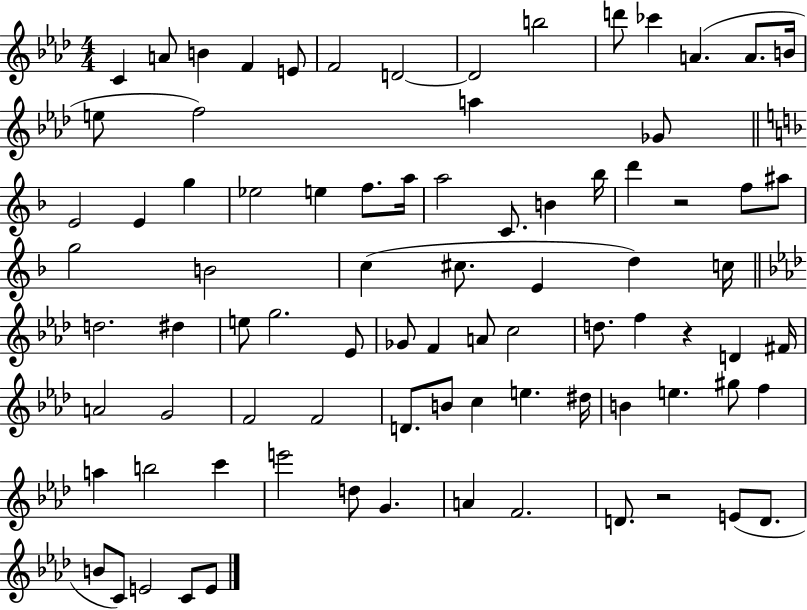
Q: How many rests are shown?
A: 3